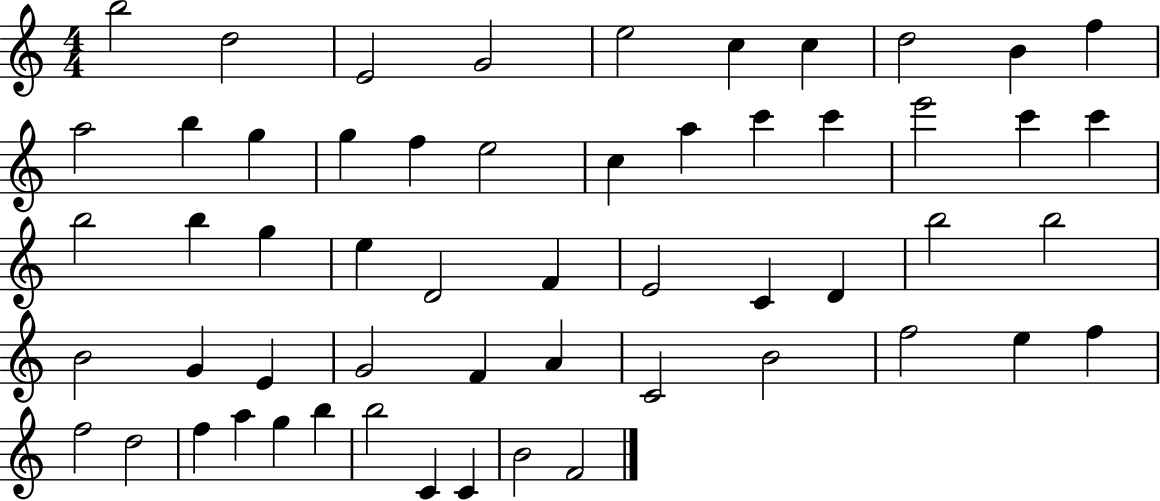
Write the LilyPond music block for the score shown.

{
  \clef treble
  \numericTimeSignature
  \time 4/4
  \key c \major
  b''2 d''2 | e'2 g'2 | e''2 c''4 c''4 | d''2 b'4 f''4 | \break a''2 b''4 g''4 | g''4 f''4 e''2 | c''4 a''4 c'''4 c'''4 | e'''2 c'''4 c'''4 | \break b''2 b''4 g''4 | e''4 d'2 f'4 | e'2 c'4 d'4 | b''2 b''2 | \break b'2 g'4 e'4 | g'2 f'4 a'4 | c'2 b'2 | f''2 e''4 f''4 | \break f''2 d''2 | f''4 a''4 g''4 b''4 | b''2 c'4 c'4 | b'2 f'2 | \break \bar "|."
}